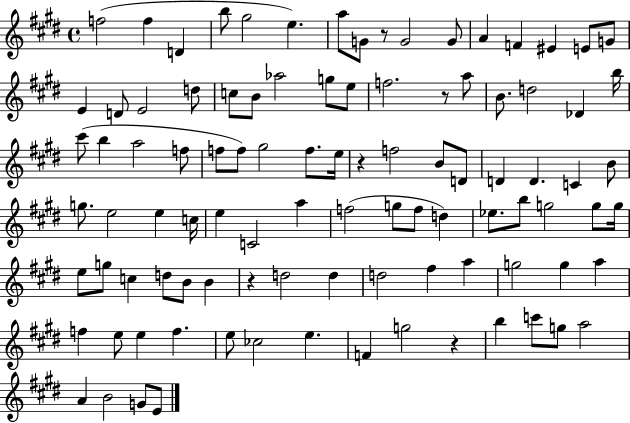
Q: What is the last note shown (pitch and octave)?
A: E4